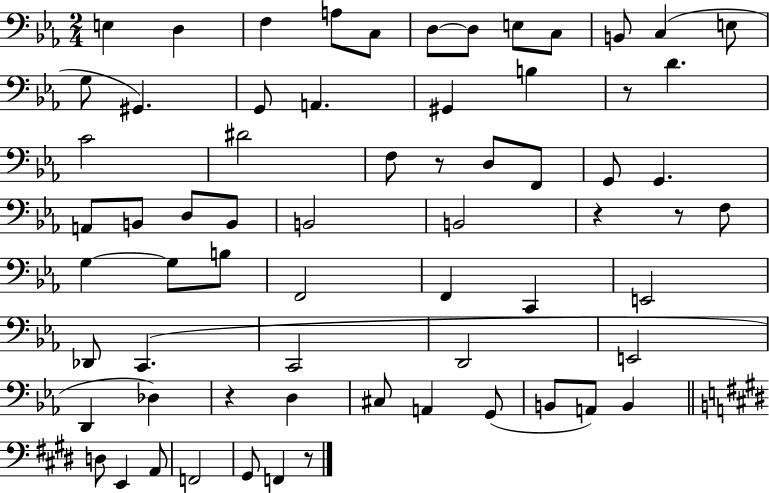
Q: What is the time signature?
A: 2/4